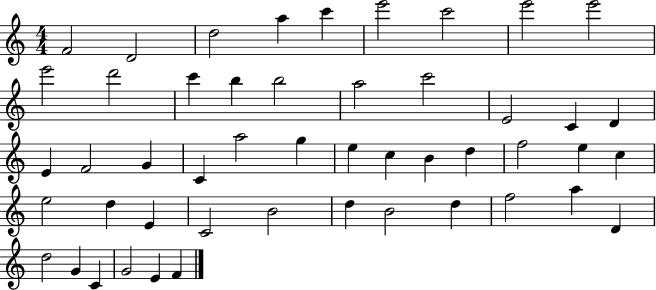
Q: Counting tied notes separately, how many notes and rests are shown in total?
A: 49